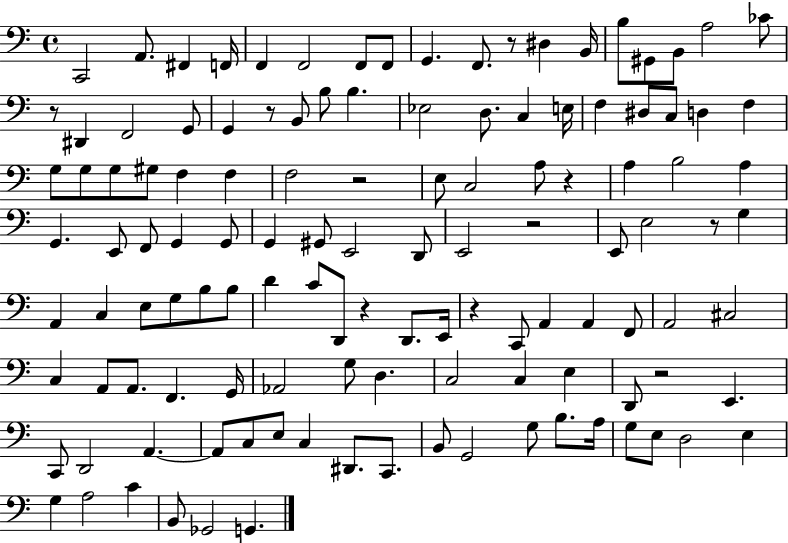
{
  \clef bass
  \time 4/4
  \defaultTimeSignature
  \key c \major
  c,2 a,8. fis,4 f,16 | f,4 f,2 f,8 f,8 | g,4. f,8. r8 dis4 b,16 | b8 gis,8 b,8 a2 ces'8 | \break r8 dis,4 f,2 g,8 | g,4 r8 b,8 b8 b4. | ees2 d8. c4 e16 | f4 dis8 c8 d4 f4 | \break g8 g8 g8 gis8 f4 f4 | f2 r2 | e8 c2 a8 r4 | a4 b2 a4 | \break g,4. e,8 f,8 g,4 g,8 | g,4 gis,8 e,2 d,8 | e,2 r2 | e,8 e2 r8 g4 | \break a,4 c4 e8 g8 b8 b8 | d'4 c'8 d,8 r4 d,8. e,16 | r4 c,8 a,4 a,4 f,8 | a,2 cis2 | \break c4 a,8 a,8. f,4. g,16 | aes,2 g8 d4. | c2 c4 e4 | d,8 r2 e,4. | \break c,8 d,2 a,4.~ | a,8 c8 e8 c4 dis,8. c,8. | b,8 g,2 g8 b8. a16 | g8 e8 d2 e4 | \break g4 a2 c'4 | b,8 ges,2 g,4. | \bar "|."
}